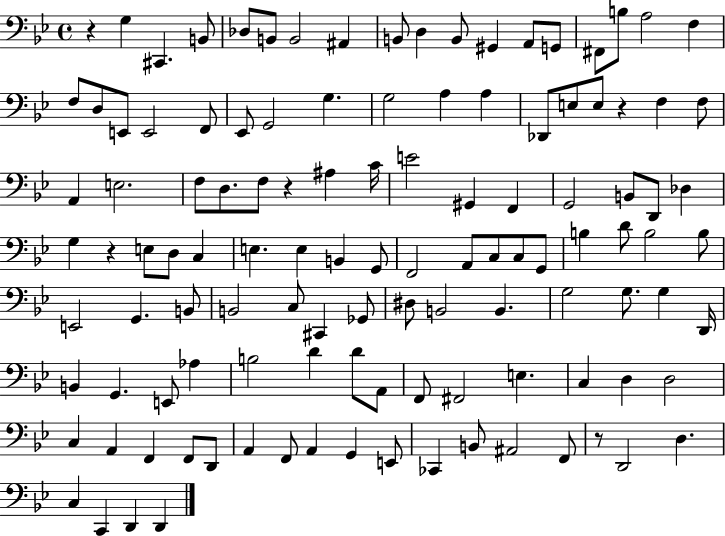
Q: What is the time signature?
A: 4/4